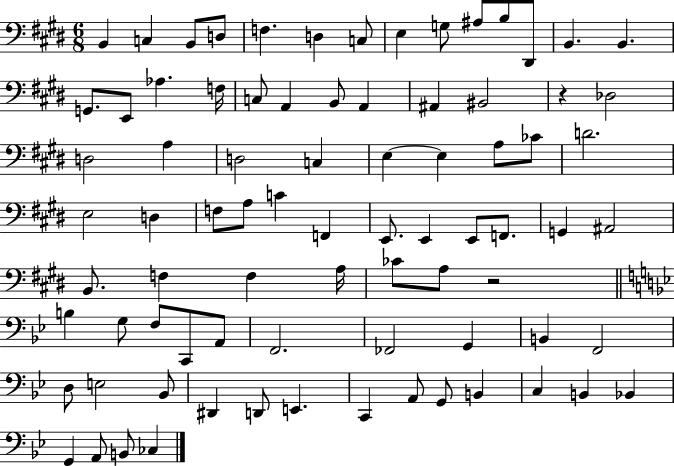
X:1
T:
M:6/8
L:1/8
K:E clef=bass
B,,2 =C,2 B,, =D, | =F,3 =D,2 =C, | E,2 =G, ^A, B, D,, | B,,3 B,,3 |
=G,,3/2 E,, _A,3 =F,/2 | =C, A,,2 B,, A,,2 | ^A,,2 ^B,,4 | z2 _D,4 |
=D,4 A,2 | =D,4 =C,2 | E,2- E,2 A, _C | =D6 |
E,4 =D,2 | =F, A, =C2 =F,,2 | E,,3/2 E,,2 E,, =F,,3/2 | =G,,2 ^A,,4 |
B,,3/2 =F,2 =F,2 A,/2 | _C A, z4 ||
K:Bb clef=bass
=B,2 G, F, C,, A,, | F,,6 | _F,,4 G,,2 | =B,,2 F,,4 |
D, =E,4 B,, | ^D,,2 =D,, =E,,3 | C,,2 A,, G,, =B,,2 | C,2 =B,,2 _B,,2 |
G,,2 A,, =B,, _C,2 |]